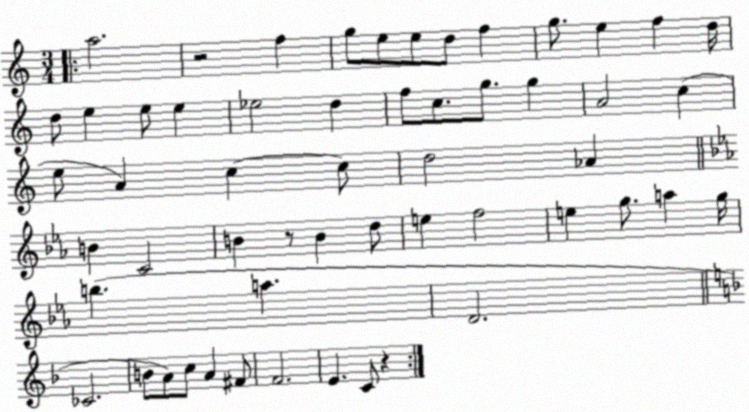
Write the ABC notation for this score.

X:1
T:
M:3/4
L:1/8
K:C
|: a6 | z4 f2 | g e e d f2 | g3/2 e2 f2 d/2 |
d e2 e e2 | _e4 d2 | f c3/2 g3/2 g2 | A4 (c2 |
e A2) c2- c | d4 _A2 ||
K:Eb
=B2 C4 | =B2 z =B2 d | =e2 f4 | =e2 g3/2 =a2 g/2 |
(=b3 =a3 | D6 ||
K:F
_C6 | =B A) c A2 ^F | F6 | E3 C z2 :|